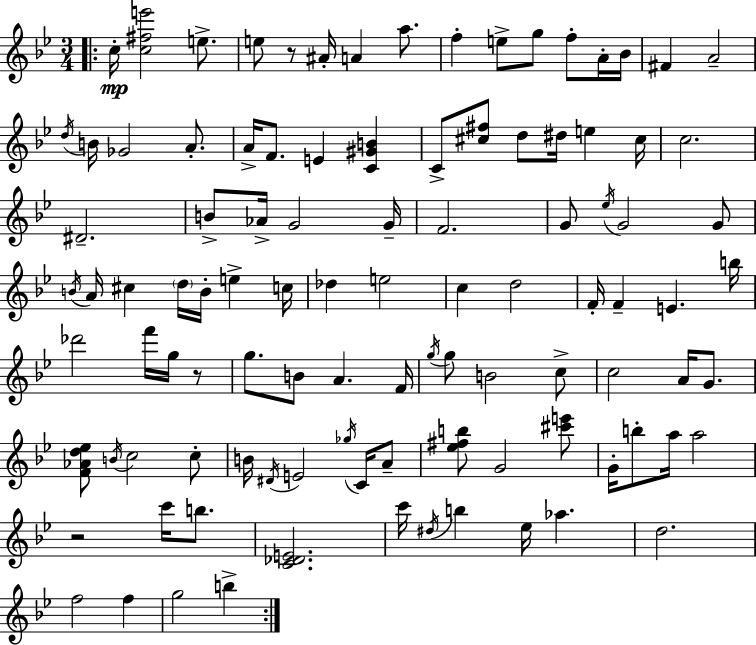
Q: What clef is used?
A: treble